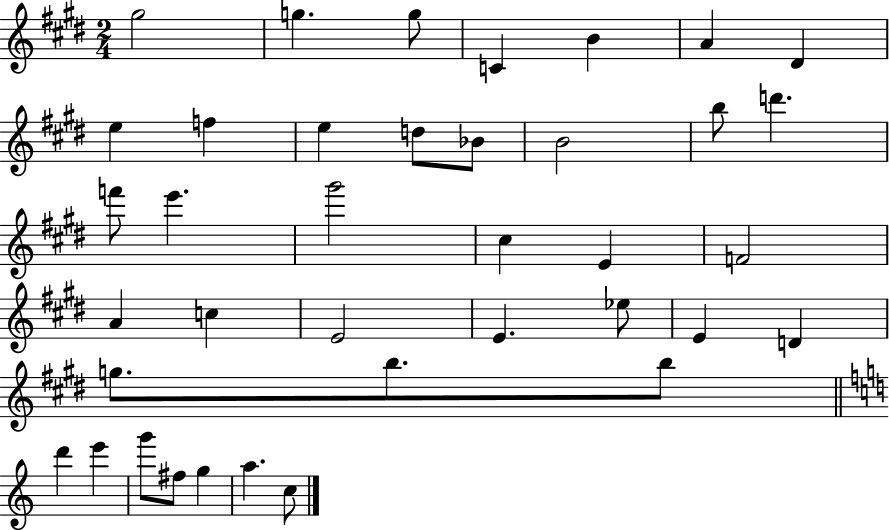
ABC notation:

X:1
T:
M:2/4
L:1/8
K:E
g4 | =g3 =g | =C2 B2 | A2 D2 |
e2 =f2 | e2 =d _B | B4 | b =d'3 |
=f' e'3 | g'4 | c2 E2 | =F4 |
A2 =c2 | E4 | E3 _e | E2 =D2 |
=g3/2 b3/2 b ||
K:C
d'2 e'2 | g' ^f g2 | a3 c |]